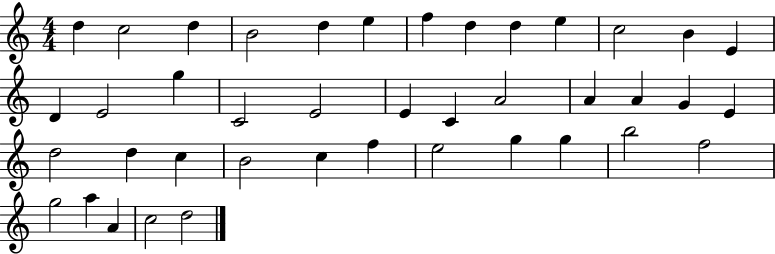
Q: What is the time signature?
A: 4/4